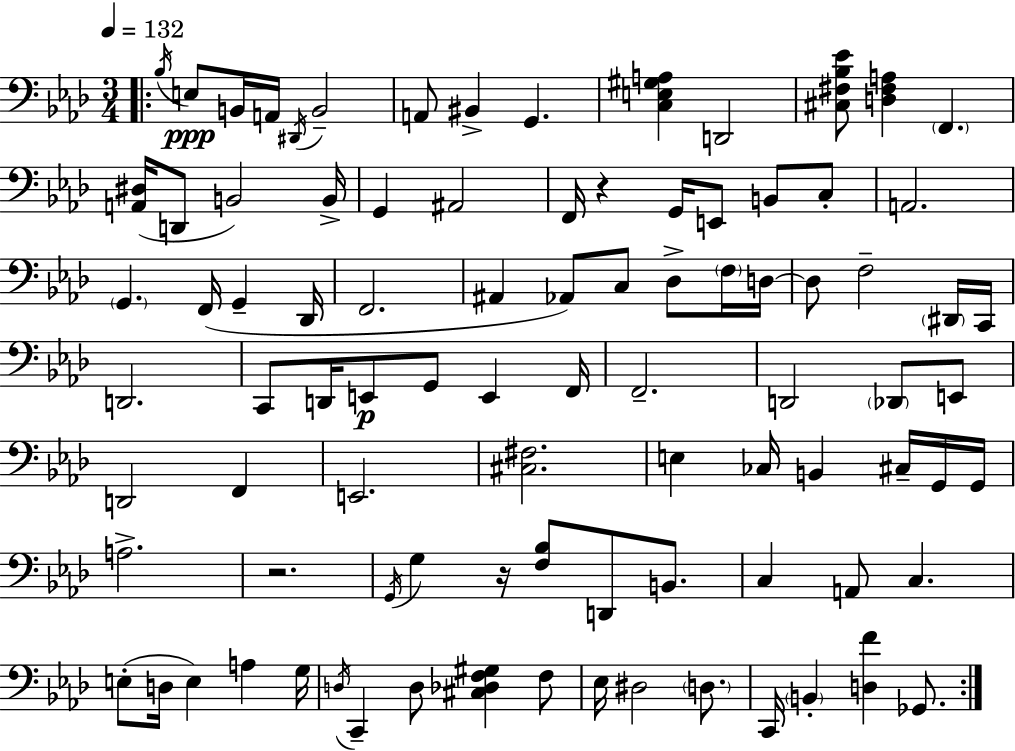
{Bb3/s} E3/e B2/s A2/s {D#2/s} B2/h A2/e B#2/q G2/q. [C3,E3,G#3,A3]/q D2/h [C#3,F#3,Bb3,Eb4]/e [D3,F#3,A3]/q F2/q. [A2,D#3]/s D2/e B2/h B2/s G2/q A#2/h F2/s R/q G2/s E2/e B2/e C3/e A2/h. G2/q. F2/s G2/q Db2/s F2/h. A#2/q Ab2/e C3/e Db3/e F3/s D3/s D3/e F3/h D#2/s C2/s D2/h. C2/e D2/s E2/e G2/e E2/q F2/s F2/h. D2/h Db2/e E2/e D2/h F2/q E2/h. [C#3,F#3]/h. E3/q Cb3/s B2/q C#3/s G2/s G2/s A3/h. R/h. {G2/s} G3/q R/s [F3,Bb3]/e D2/e B2/e. C3/q A2/e C3/q. E3/e D3/s E3/q A3/q G3/s {D3/s} C2/q D3/e [C#3,Db3,F3,G#3]/q F3/e Eb3/s D#3/h D3/e. C2/s B2/q [D3,F4]/q Gb2/e.